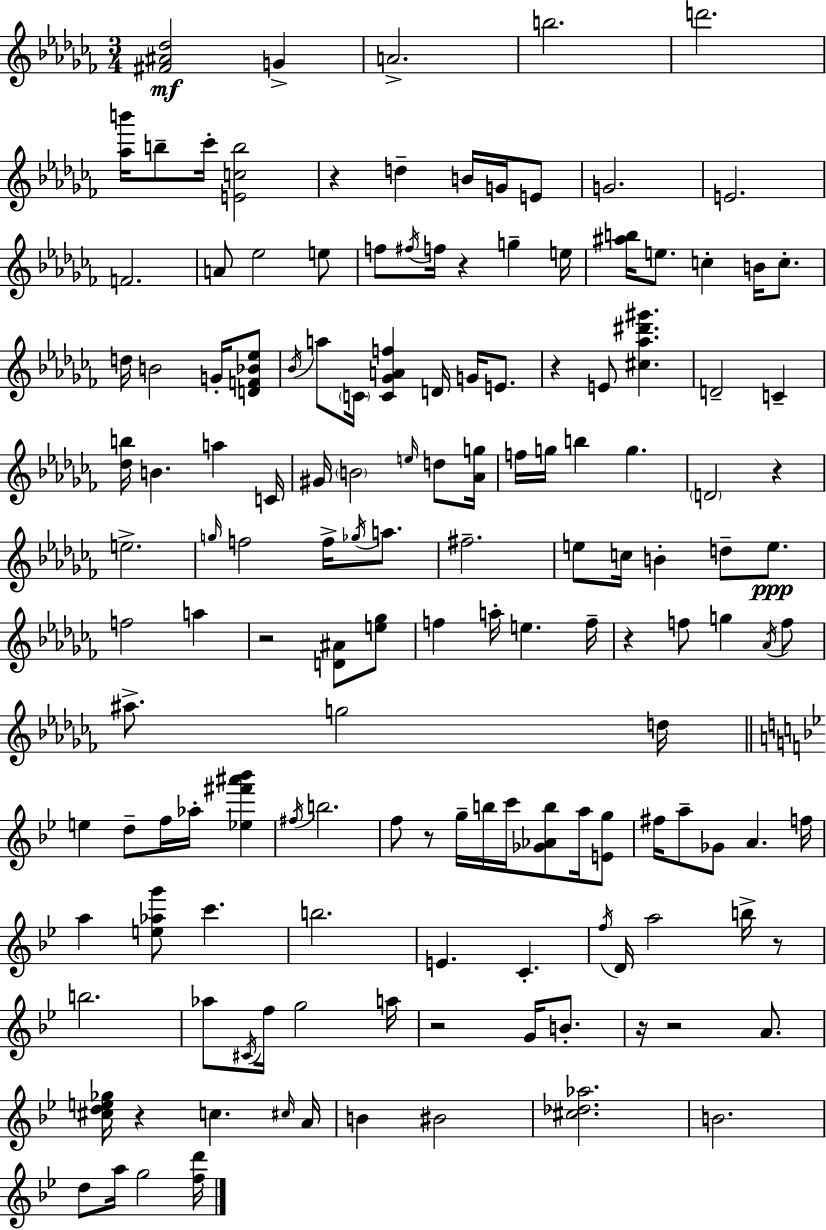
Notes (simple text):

[F#4,A#4,Db5]/h G4/q A4/h. B5/h. D6/h. [Ab5,B6]/s B5/e Cb6/s [E4,C5,B5]/h R/q D5/q B4/s G4/s E4/e G4/h. E4/h. F4/h. A4/e Eb5/h E5/e F5/e {F#5/s} F5/s R/q G5/q E5/s [A#5,B5]/s E5/e. C5/q B4/s C5/e. D5/s B4/h G4/s [D4,F4,Bb4,Eb5]/e {Bb4/s} A5/e C4/s [C4,Gb4,A4,F5]/q D4/s G4/s E4/e. R/q E4/e [C#5,Ab5,D#6,G#6]/q. D4/h C4/q [Db5,B5]/s B4/q. A5/q C4/s G#4/s B4/h {E5/s} D5/e [Ab4,G5]/s F5/s G5/s B5/q G5/q. D4/h R/q E5/h. {G5/s} F5/h F5/s {Gb5/s} A5/e. F#5/h. E5/e C5/s B4/q D5/e E5/e. F5/h A5/q R/h [D4,A#4]/e [E5,Gb5]/e F5/q A5/s E5/q. F5/s R/q F5/e G5/q {Ab4/s} F5/e A#5/e. G5/h D5/s E5/q D5/e F5/s Ab5/s [Eb5,F#6,A#6,Bb6]/q {F#5/s} B5/h. F5/e R/e G5/s B5/s C6/s [Gb4,Ab4,B5]/e A5/s [E4,G5]/e F#5/s A5/e Gb4/e A4/q. F5/s A5/q [E5,Ab5,G6]/e C6/q. B5/h. E4/q. C4/q. {F5/s} D4/s A5/h B5/s R/e B5/h. Ab5/e {C#4/s} F5/s G5/h A5/s R/h G4/s B4/e. R/s R/h A4/e. [C#5,D5,E5,Gb5]/s R/q C5/q. {C#5/s} A4/s B4/q B#4/h [C#5,Db5,Ab5]/h. B4/h. D5/e A5/s G5/h [F5,D6]/s